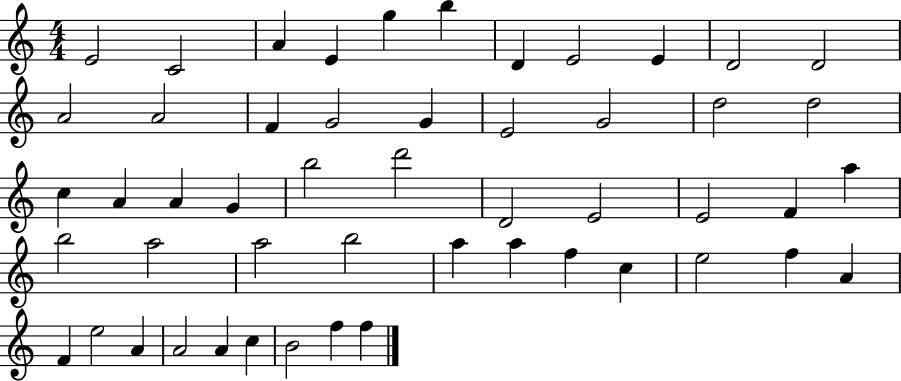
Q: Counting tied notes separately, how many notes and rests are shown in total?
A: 51